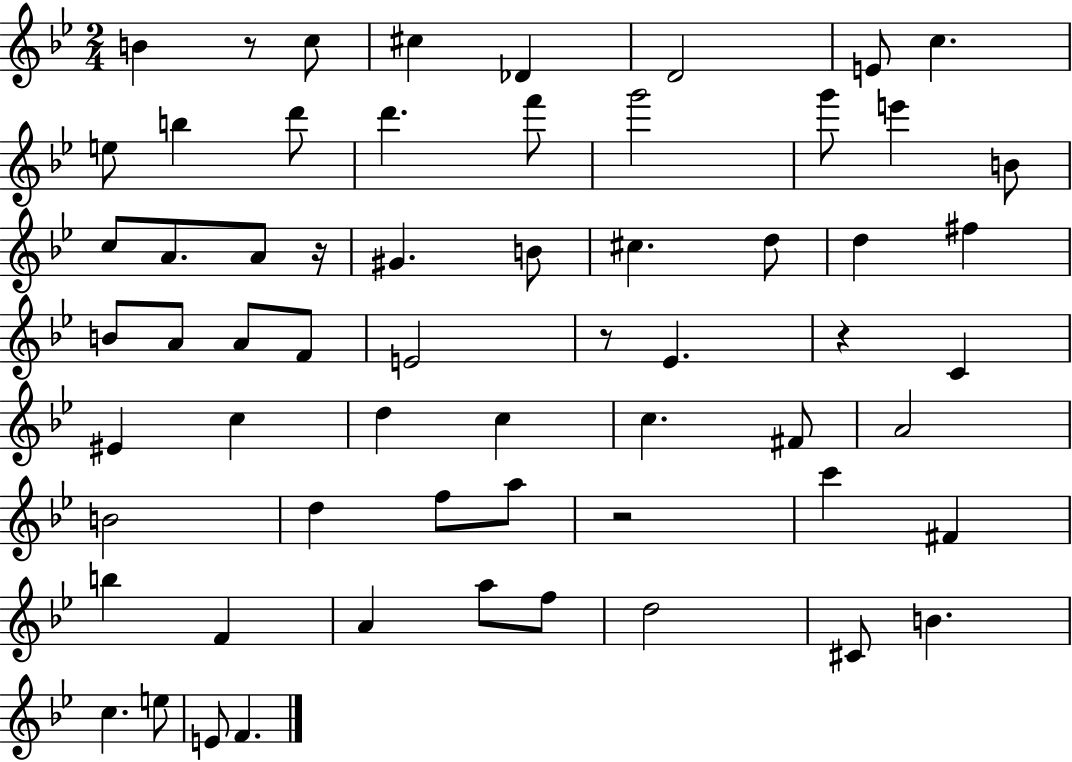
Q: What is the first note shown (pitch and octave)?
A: B4